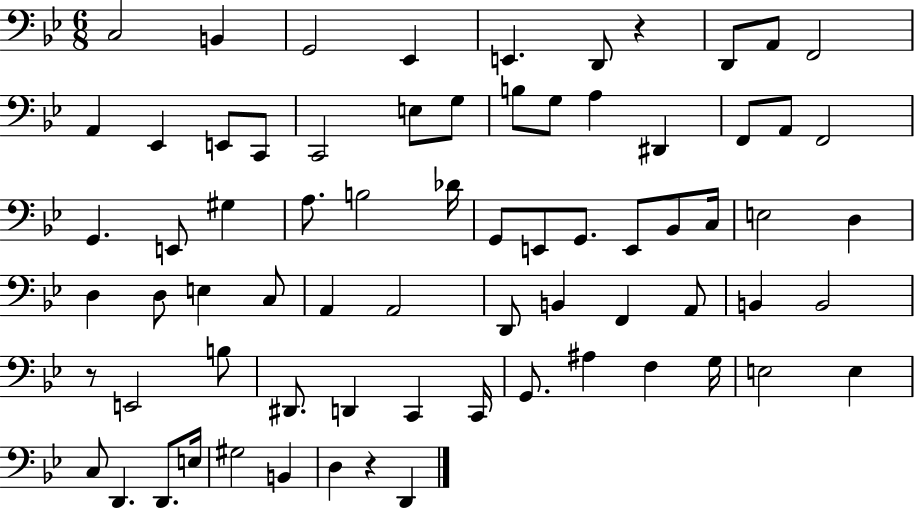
C3/h B2/q G2/h Eb2/q E2/q. D2/e R/q D2/e A2/e F2/h A2/q Eb2/q E2/e C2/e C2/h E3/e G3/e B3/e G3/e A3/q D#2/q F2/e A2/e F2/h G2/q. E2/e G#3/q A3/e. B3/h Db4/s G2/e E2/e G2/e. E2/e Bb2/e C3/s E3/h D3/q D3/q D3/e E3/q C3/e A2/q A2/h D2/e B2/q F2/q A2/e B2/q B2/h R/e E2/h B3/e D#2/e. D2/q C2/q C2/s G2/e. A#3/q F3/q G3/s E3/h E3/q C3/e D2/q. D2/e. E3/s G#3/h B2/q D3/q R/q D2/q